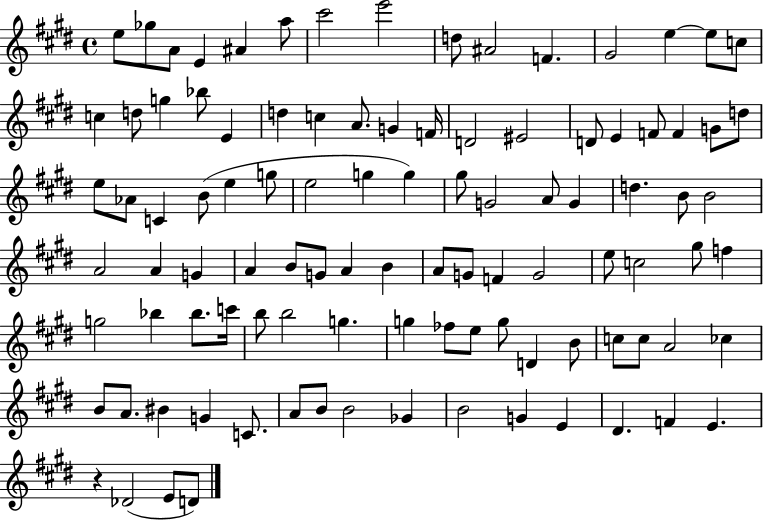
{
  \clef treble
  \time 4/4
  \defaultTimeSignature
  \key e \major
  e''8 ges''8 a'8 e'4 ais'4 a''8 | cis'''2 e'''2 | d''8 ais'2 f'4. | gis'2 e''4~ e''8 c''8 | \break c''4 d''8 g''4 bes''8 e'4 | d''4 c''4 a'8. g'4 f'16 | d'2 eis'2 | d'8 e'4 f'8 f'4 g'8 d''8 | \break e''8 aes'8 c'4 b'8( e''4 g''8 | e''2 g''4 g''4) | gis''8 g'2 a'8 g'4 | d''4. b'8 b'2 | \break a'2 a'4 g'4 | a'4 b'8 g'8 a'4 b'4 | a'8 g'8 f'4 g'2 | e''8 c''2 gis''8 f''4 | \break g''2 bes''4 bes''8. c'''16 | b''8 b''2 g''4. | g''4 fes''8 e''8 g''8 d'4 b'8 | c''8 c''8 a'2 ces''4 | \break b'8 a'8. bis'4 g'4 c'8. | a'8 b'8 b'2 ges'4 | b'2 g'4 e'4 | dis'4. f'4 e'4. | \break r4 des'2( e'8 d'8) | \bar "|."
}